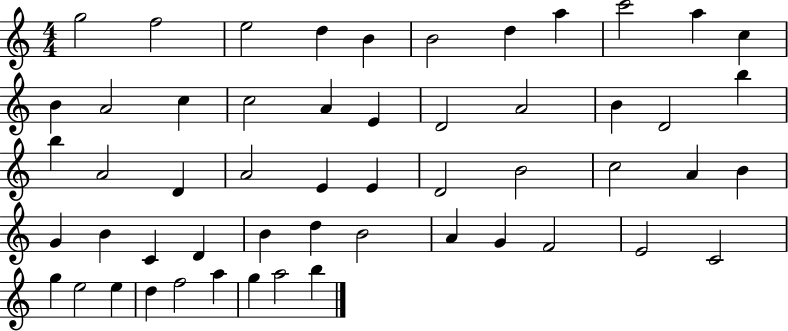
G5/h F5/h E5/h D5/q B4/q B4/h D5/q A5/q C6/h A5/q C5/q B4/q A4/h C5/q C5/h A4/q E4/q D4/h A4/h B4/q D4/h B5/q B5/q A4/h D4/q A4/h E4/q E4/q D4/h B4/h C5/h A4/q B4/q G4/q B4/q C4/q D4/q B4/q D5/q B4/h A4/q G4/q F4/h E4/h C4/h G5/q E5/h E5/q D5/q F5/h A5/q G5/q A5/h B5/q